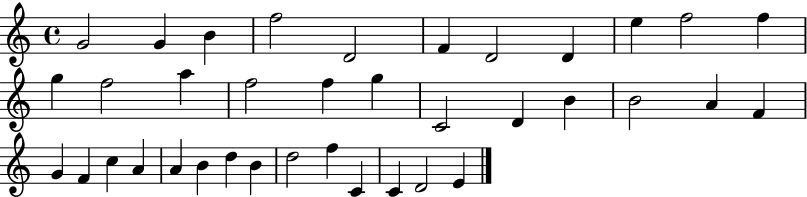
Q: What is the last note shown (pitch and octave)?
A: E4